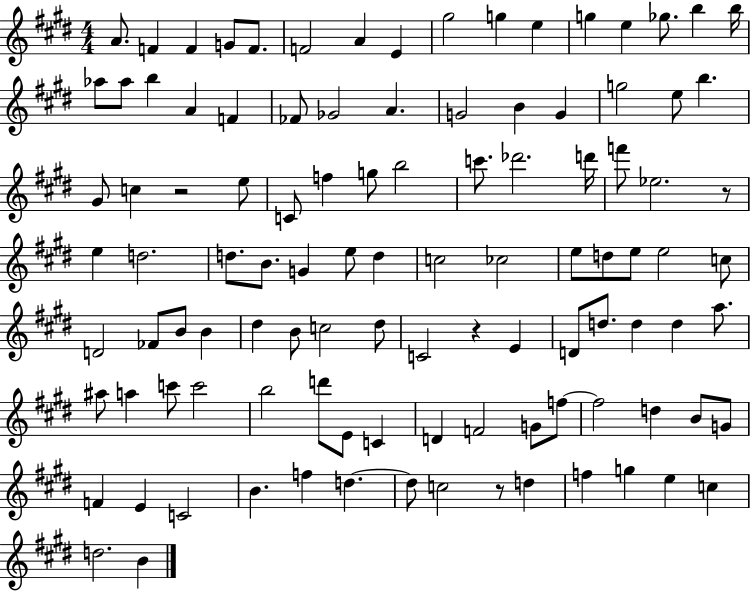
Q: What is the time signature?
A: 4/4